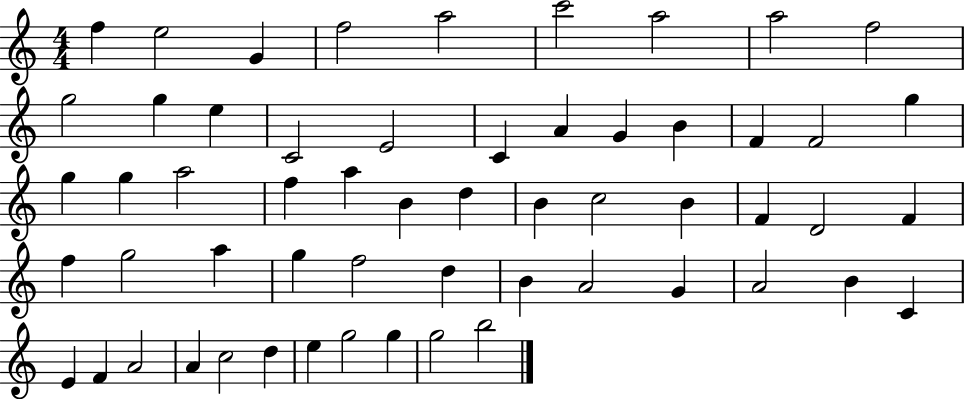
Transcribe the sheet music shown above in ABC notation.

X:1
T:
M:4/4
L:1/8
K:C
f2 e4 G2 | f4 a4 | c'4 a4 | a4 f4 |
g4 g2 e2 | C4 E4 | C2 A2 G2 B2 | F2 F4 g2 |
g2 g2 a4 | f2 a2 B2 d2 | B2 c4 B2 | F2 D4 F2 |
f2 g4 a2 | g2 f4 d2 | B2 A4 G2 | A4 B2 C2 |
E2 F2 A4 | A2 c4 d2 | e2 g4 g2 | g4 b4 |]